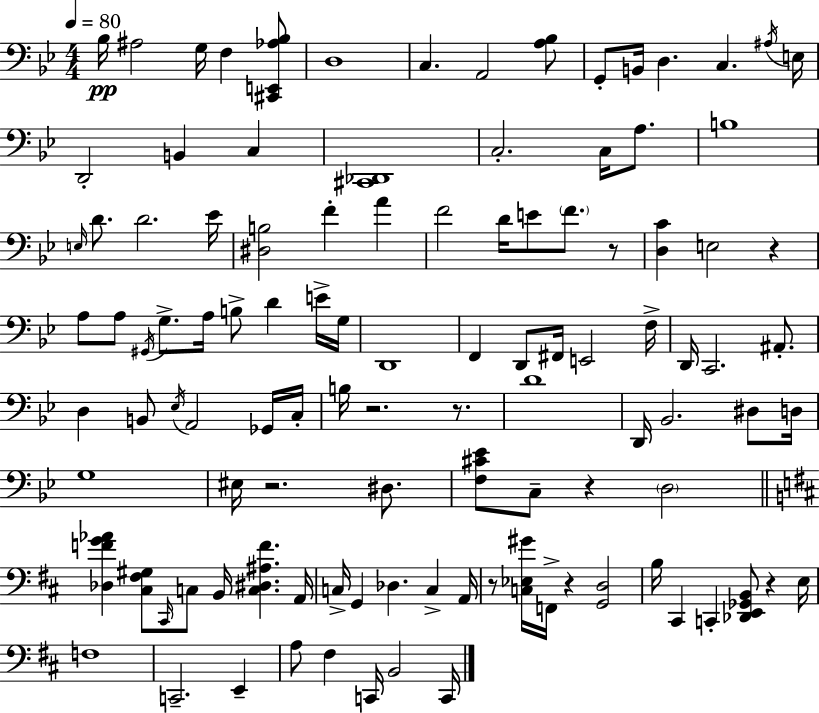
X:1
T:
M:4/4
L:1/8
Q:1/4=80
K:Gm clef=bass
!pp!B,/2 ^A,4 G,/2 F,2 [^C,,=E,,_A,B,] | D,8 | C,3 A,,4 [A,B,] | .G,, =B,,/2 D,3 C,3 {/^A,/2} =E,/2 |
.D,,4 =B,,2 C,2 | [^C,,_D,,]8 | .C,6 C,/2 A,3/2 | =B,8 |
{=E,/2} D3/2 D6 _E/2 | [^D,=B,]4 .F2 A2 | F4 D/2 =E F3/2 z | [D,C]2 =E,4 z2 |
A, A, {/^G,,/2} !accent!=G,3/2 A,/2 !accent!=B, D2 !accent!=E/2 =G,/2 | D,,8 | F,,2 D,, ^F,,/2 =E,,4 !accent!=F,/2 | D,,/2 C,,6 .^A,,3/2 |
D,2 =B,, {/E,/2} A,,4 _G,,/2 .C,/2 | =B,/2 z6 z3/2 | D8 | D,,/2 B,,6 ^D, =D,/2 |
G,8 | ^E,/2 z6 ^D,3/2 | [F,^CE] !tenuto!=C, z2 D,4 ||
K:D clef=bass
[_D,=FG_A]2 [C,^F,^G,] {C,,/2} =C, B,,/2 [=C,^D,^A,=F]3 =A,,/2 | !accent!=C,/2 G,,2 _D,3 !accent!=C,2 A,,/2 | z [=C,_E,^G]/2 !accent!=F,,/2 z2 [=G,,D,]4 | B,/2 C,,2 .=C,,2 [_D,,E,,_G,,B,,] z2 E,/2 |
=F,8 | !tenuto!=C,,6 !tenuto!E,,2 | A, F,2 =C,,/2 B,,4 =C,,/2 |]